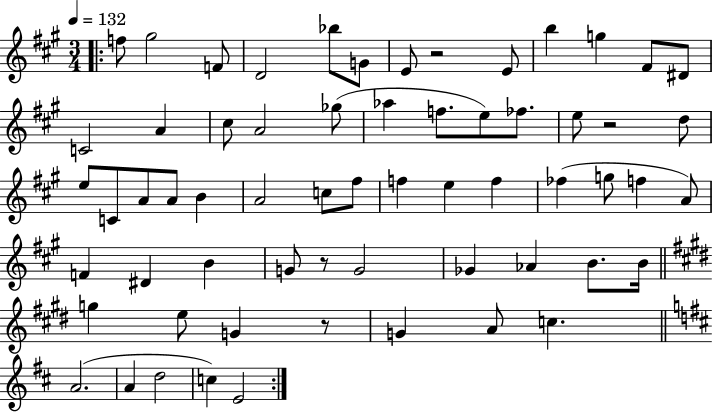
X:1
T:
M:3/4
L:1/8
Q:1/4=132
K:A
|: =f g4 =F | D4 _b =G | E z4 E | b2 =g2 F ^D |
=C4 A2 | c A4 (_g | _a2 =f3/2 e) _f3/2 | e z4 d |
e =C A A B2 | A4 =c f | =f2 e2 =f2 | (_f2 =g =f2 A) |
=F2 ^D2 B2 | =G z =G4 | _G2 _A2 B3/2 B/2 ||
K:E
=g2 e =G2 z | =G2 A =c3 ||
K:D
(A6 | A2 d4 | =c2) E4 :|